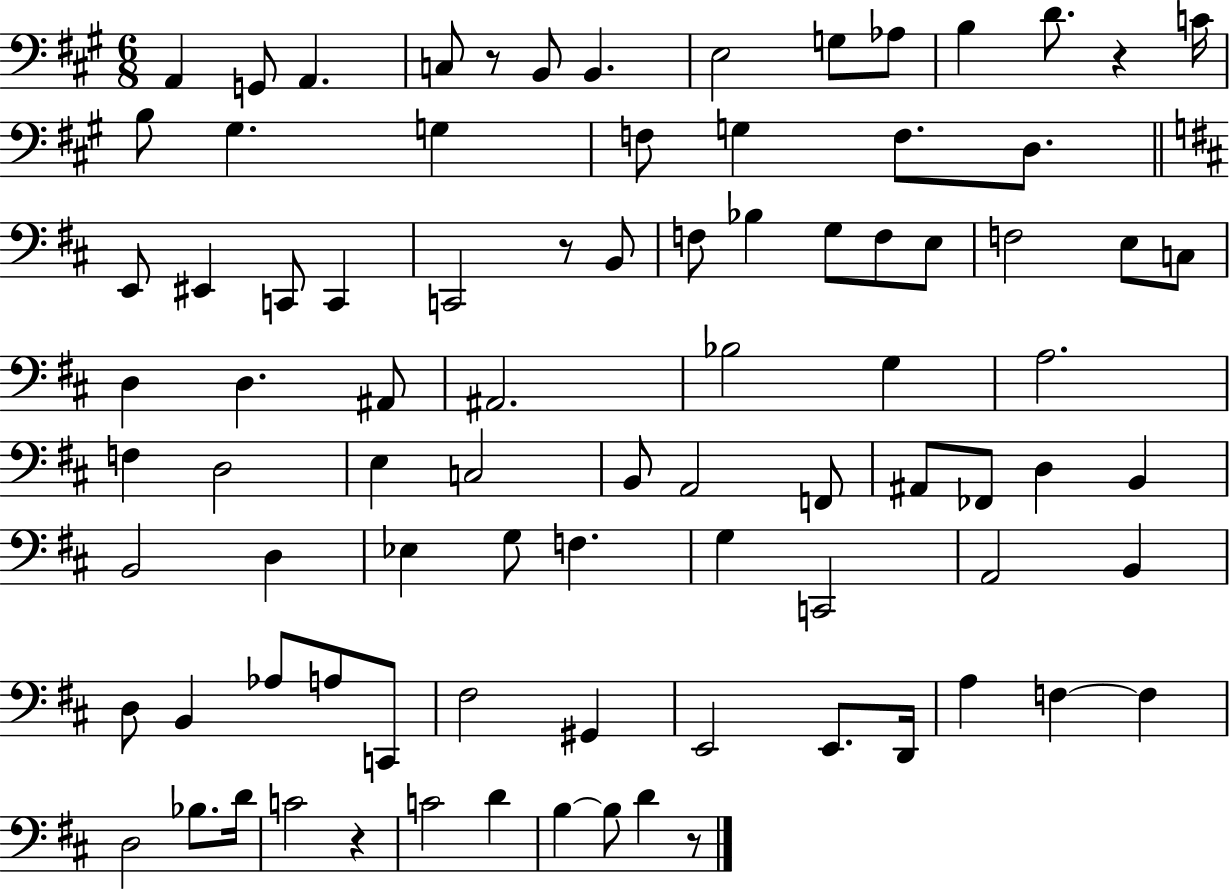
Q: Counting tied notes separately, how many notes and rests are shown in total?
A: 87